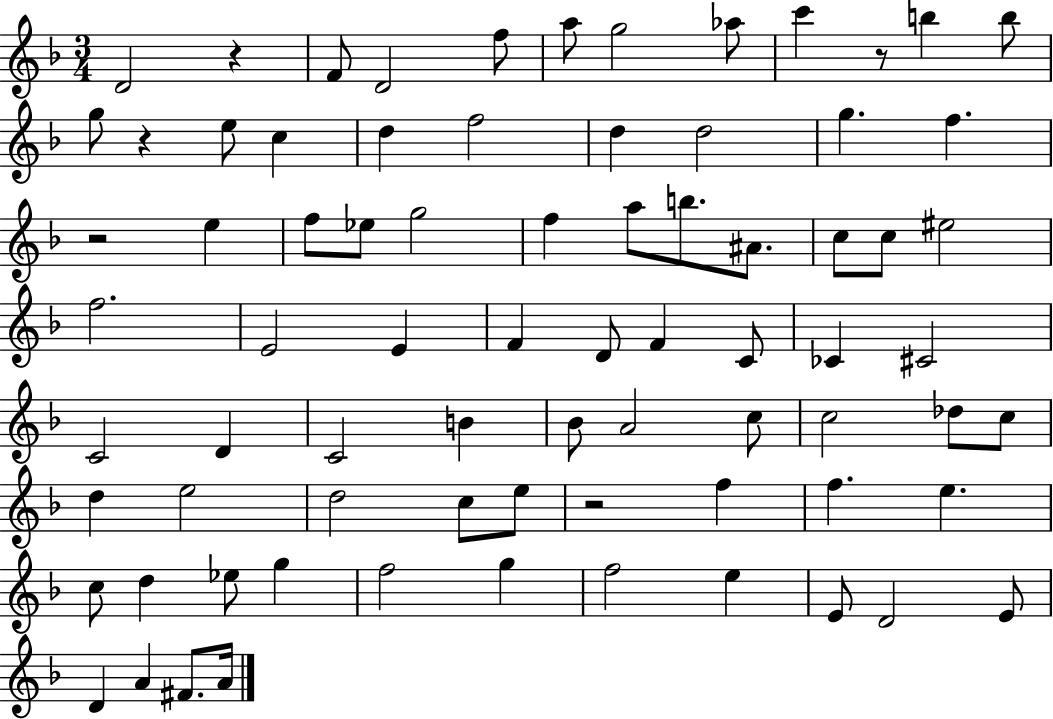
D4/h R/q F4/e D4/h F5/e A5/e G5/h Ab5/e C6/q R/e B5/q B5/e G5/e R/q E5/e C5/q D5/q F5/h D5/q D5/h G5/q. F5/q. R/h E5/q F5/e Eb5/e G5/h F5/q A5/e B5/e. A#4/e. C5/e C5/e E#5/h F5/h. E4/h E4/q F4/q D4/e F4/q C4/e Cb4/q C#4/h C4/h D4/q C4/h B4/q Bb4/e A4/h C5/e C5/h Db5/e C5/e D5/q E5/h D5/h C5/e E5/e R/h F5/q F5/q. E5/q. C5/e D5/q Eb5/e G5/q F5/h G5/q F5/h E5/q E4/e D4/h E4/e D4/q A4/q F#4/e. A4/s